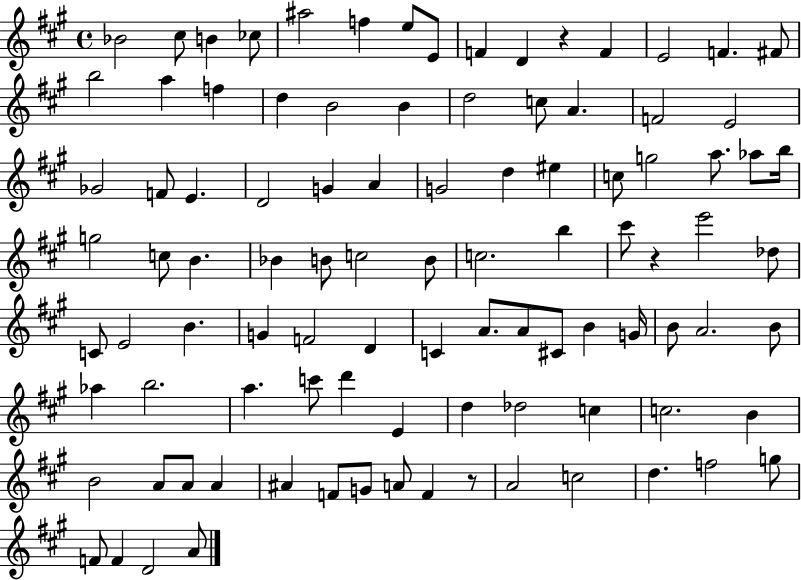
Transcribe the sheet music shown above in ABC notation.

X:1
T:
M:C
L:1/8
K:A
_B4 c =B2 _c | ^a4 =f2 e E | =F2 D2 z2 =F2 | E4 =F3 ^F |
b4 a2 =f2 | d2 B4 B2 | d4 =c A3 | =F4 E4 |
_G4 =F E3 | D4 =G2 A2 | =G4 d2 ^e2 | =c =g4 a3/2 _a b/2 |
=g4 =c B3 | _B2 =B =c4 =B | =c6 b2 | c' z2 e'4 _d |
=C E4 B3 | =G2 =F4 D2 | =C2 A3/2 A ^C B2 =G/2 | B A6 B |
_a2 b6 | a3 =c' d'2 E2 | d2 _d4 =c2 | =c6 B2 |
B4 A A A2 | ^A2 =F =G =A =F2 z | A4 =c4 | d3 =f4 =g |
=F =F2 D4 A |]